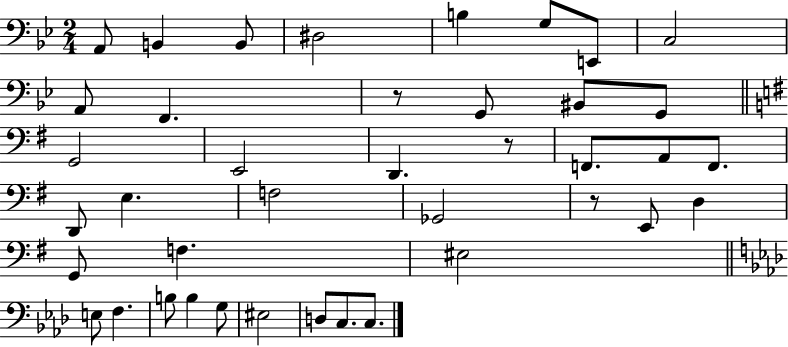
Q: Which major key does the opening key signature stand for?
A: Bb major